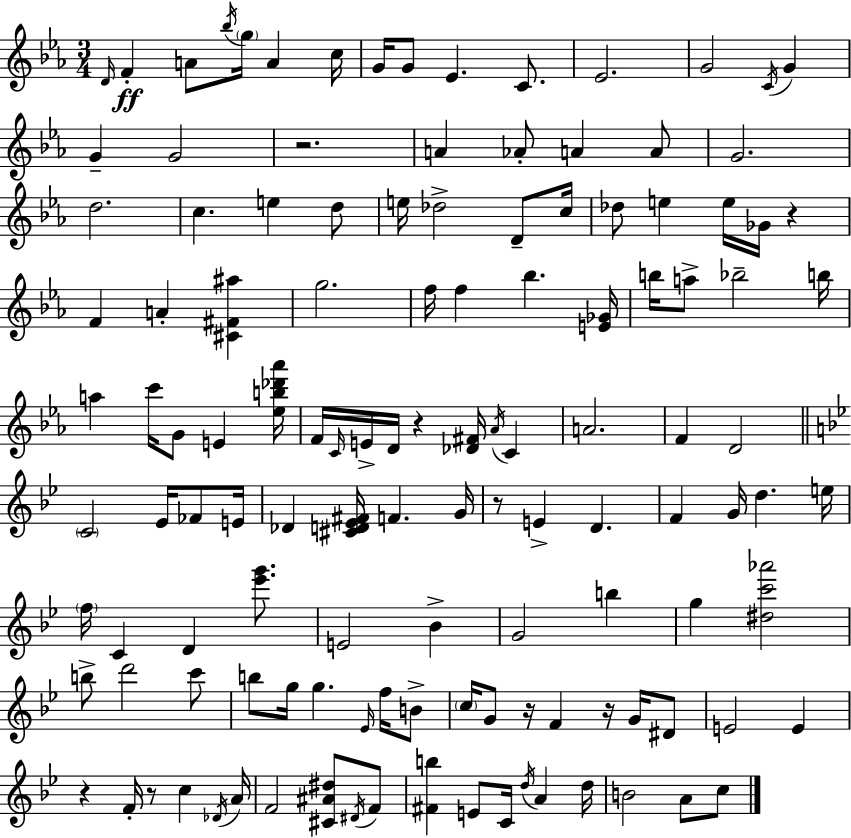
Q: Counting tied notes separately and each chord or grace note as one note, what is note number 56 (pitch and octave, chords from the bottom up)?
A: [Db4,F#4]